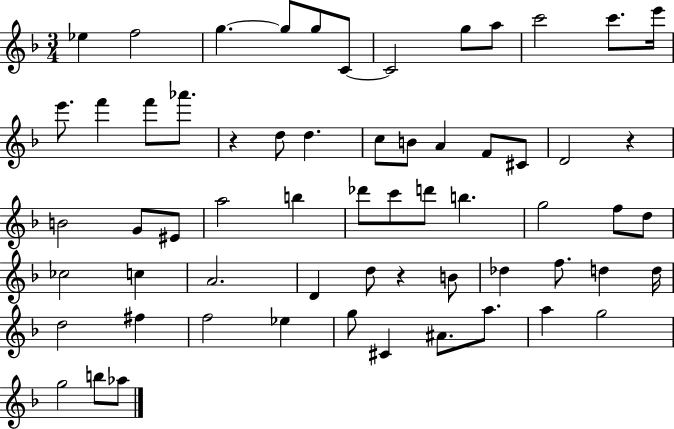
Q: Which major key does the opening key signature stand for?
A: F major